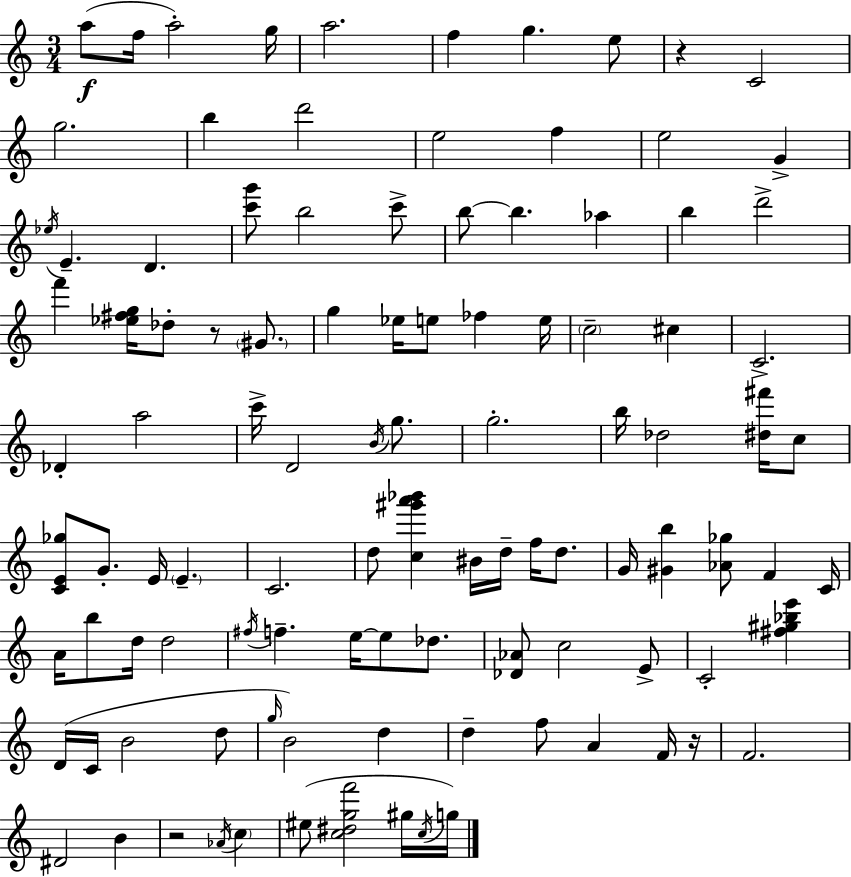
X:1
T:
M:3/4
L:1/8
K:Am
(!f!a f/2 .a4) g/2 | a6 | f2 g3 e | z2 C4 |
g6 | b2 d'4 | e4 f2 | e4 !accent!G2 |
{/_e/2} !tenuto!=E3 D3 | [c'g'] b4 !accent!c' | b- b3 _a2 | b2 !accent!d'4 |
f'2 [_e^fg]/2 ._d z ^G3/2 | g2 _e/2 =e _f2 =e/2 | !tenuto!c4 ^c2 | !accent!C6 |
._D2 a4 | !accent!c'/2 D4 {/B/2} g3/2 | .g6 | b/2 _d4 [^d^f']/2 c |
[CE_g] .=G3/2 E/2 !tenuto!E3 | C6 | d [c^g'a'_b']2 ^B/2 !tenuto!d/2 f/2 d3/2 | G/2 [^Gb]2 [_A_g] F2 C/2 |
A/2 b d/2 d4 | {/^f/2} !tenuto!=f3 e/2- e _d3/2 | [_D_A] c4 !accent!E | .C4 [^f^g_be']2 |
(D/2 C/2 B4 d | {g/2} B4) d2 | !tenuto!d2 f A2 F/2 z/2 | F6 |
^D4 B2 | z4 {/_A/2} c2 | (^e [c^dgf']4 ^g/2 {/c/2} =g/2) |]